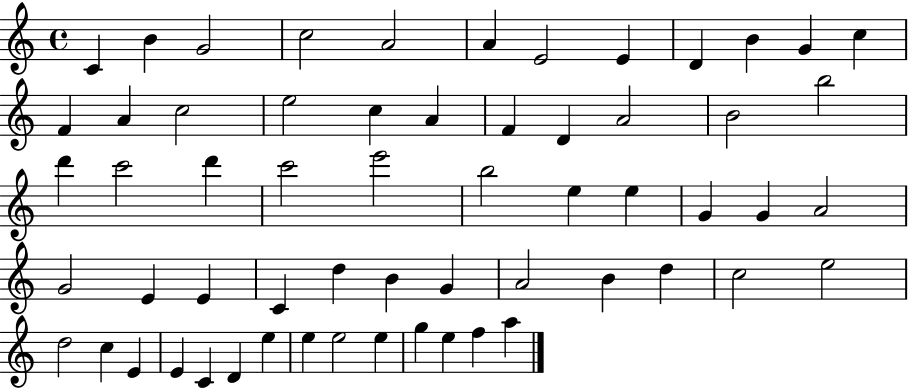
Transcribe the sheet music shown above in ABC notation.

X:1
T:
M:C
L:1/8
K:C
C2 B2 G4 | c4 A4 | A2 E4 E2 | D2 B2 G2 c2 |
F2 A2 c4 | e4 c2 A2 | F2 D2 A4 | B4 b4 |
d'2 c'4 d'2 | c'4 e'4 | b4 e2 e2 | G2 G2 A4 |
G4 E2 E2 | C2 d2 B2 G2 | A4 B2 d2 | c4 e4 |
d4 c2 E2 | E2 C2 D2 e2 | e2 e4 e2 | g2 e2 f2 a2 |]